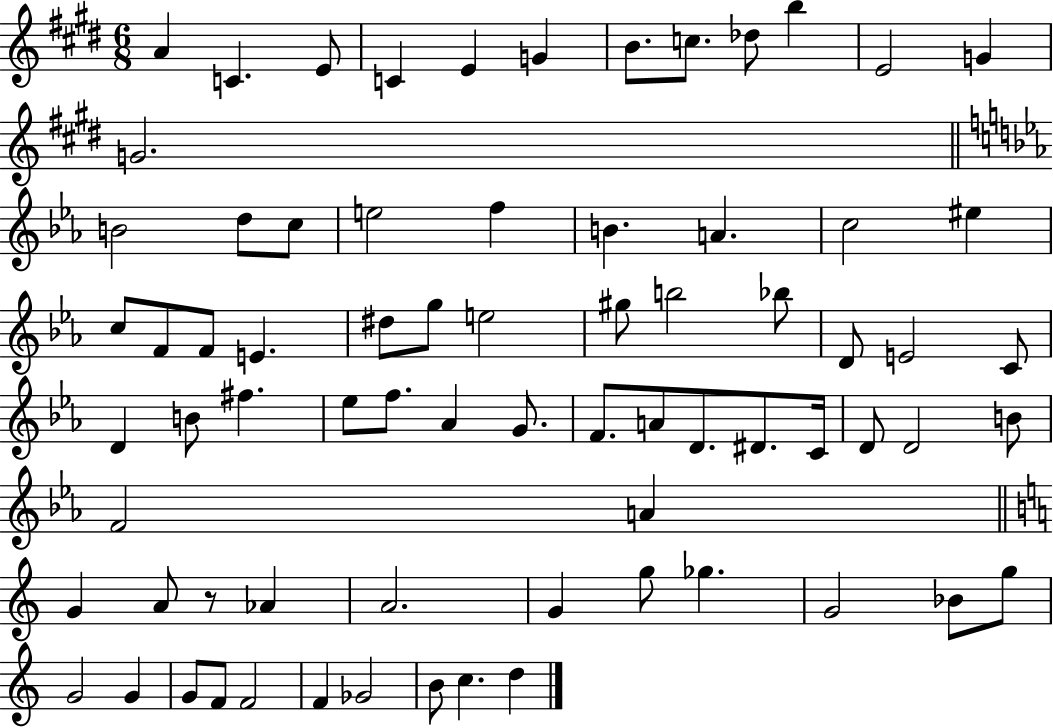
{
  \clef treble
  \numericTimeSignature
  \time 6/8
  \key e \major
  a'4 c'4. e'8 | c'4 e'4 g'4 | b'8. c''8. des''8 b''4 | e'2 g'4 | \break g'2. | \bar "||" \break \key ees \major b'2 d''8 c''8 | e''2 f''4 | b'4. a'4. | c''2 eis''4 | \break c''8 f'8 f'8 e'4. | dis''8 g''8 e''2 | gis''8 b''2 bes''8 | d'8 e'2 c'8 | \break d'4 b'8 fis''4. | ees''8 f''8. aes'4 g'8. | f'8. a'8 d'8. dis'8. c'16 | d'8 d'2 b'8 | \break f'2 a'4 | \bar "||" \break \key c \major g'4 a'8 r8 aes'4 | a'2. | g'4 g''8 ges''4. | g'2 bes'8 g''8 | \break g'2 g'4 | g'8 f'8 f'2 | f'4 ges'2 | b'8 c''4. d''4 | \break \bar "|."
}